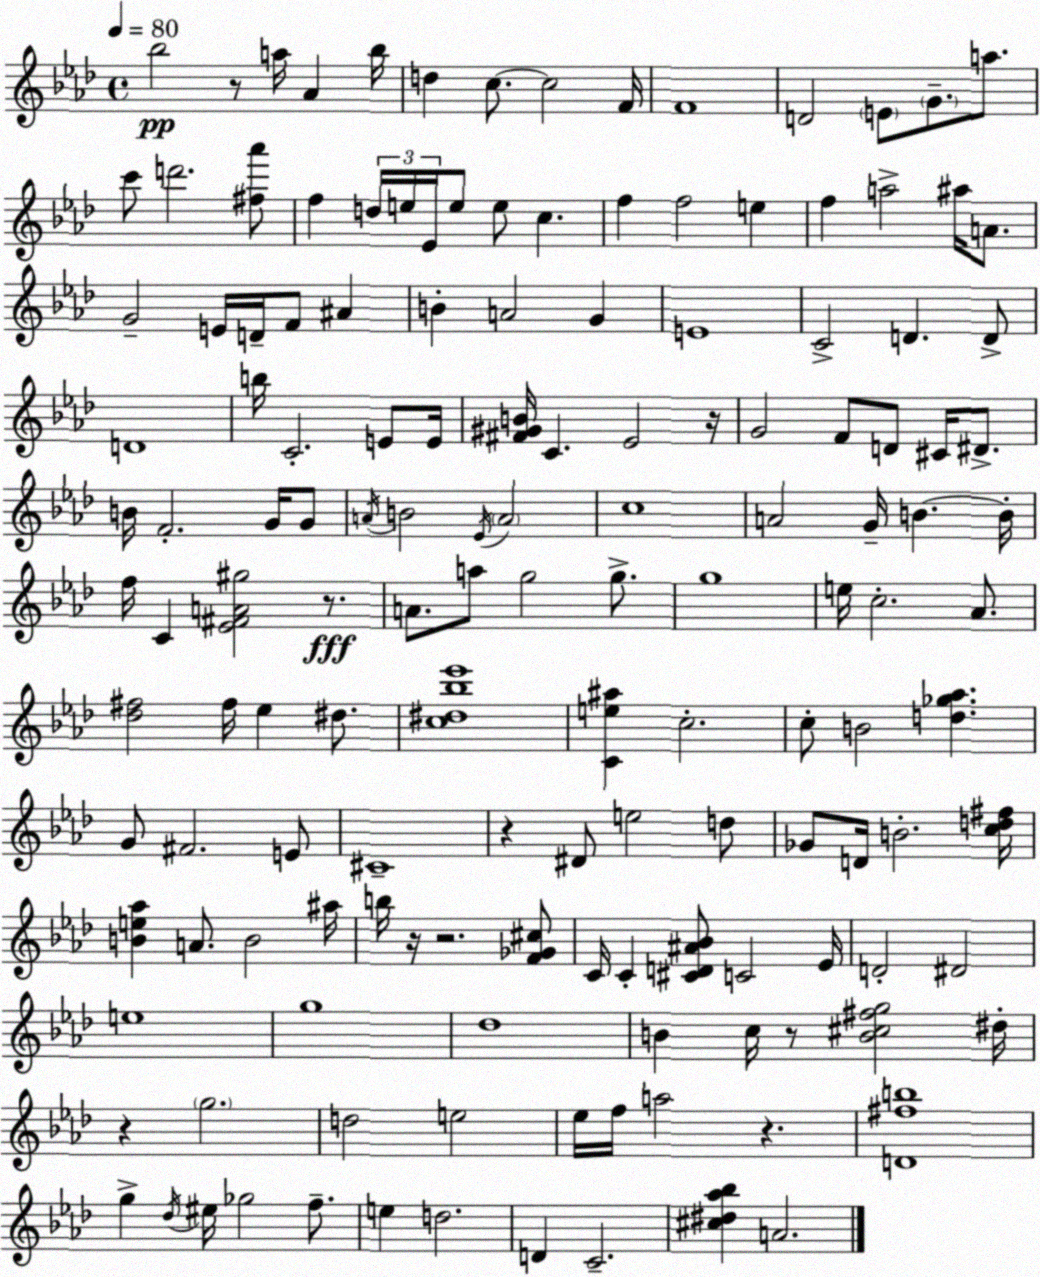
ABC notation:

X:1
T:
M:C
L:1/8
Q:1/4=80
K:Fm
!pp!b4 z =a/2 _A2 b/2 | =d2 c3/2- c4 F/2 | F8 | =D4 =E !tenuto!G3/2 =a3/2 |
c' =d'6 [^fa'] | f2 (3=d/2 =e/2 _E/2 =e =e c3 | f2 f4 =e2 | f2 !accent!=a4 ^a/2 =A3/2 |
!tenuto!G4 =E/2 !tenuto!=D/2 F ^A2 | .=B2 =A4 G2 | =E8 | !accent!C4 =D3 !accent!=D |
=D8 | =b/2 .C6 =E =E/2 | [^F^G=B]/2 C3 E4 z/2 | G4 F =D ^C/2 !accent!^D3/2 |
=B/2 .F6 G/2 G | {/=A/2} =B4 {/E/2} =A4 | c8 | =A4 !tenuto!G/2 =B3- .=B/2 |
f/2 C2 [E^F=A^g]4 !fff!z3/2 | =A3/2 =a g4 !accent!g3/2 | g8 | =e/2 .c6 A3/2 |
[d^f]4 ^f/2 e2 ^d3/2 | [c^dbe']8 | [C=e^a]2 .c6 | .c =B4 [=d_ga]3 |
G ^F6 =E | !tenuto!^C8 | z2 ^D =e4 =d | _G =D/2 .=B6 [c=d^f]/2 |
[=B=ea]2 =A3/2 =B4 ^a/2 | =b/2 z/2 z6 [F_G^c] | C/2 .C2 [^C=D^AB] =C4 E/2 | .=D4 ^D4 |
=e8 | g8 | d8 | =B2 c/2 z [=B^c^fg]4 .^d/2 |
z2 g6 | =d4 =e4 | e/2 f/2 =a4 z3 | [=D^f=b]8 |
!accent!g2 {/d/2} ^e/2 _g4 !tenuto!f3/2 | =e2 =d6 | =D2 !tenuto!C6 | [^c^dab]2 =A6 |]